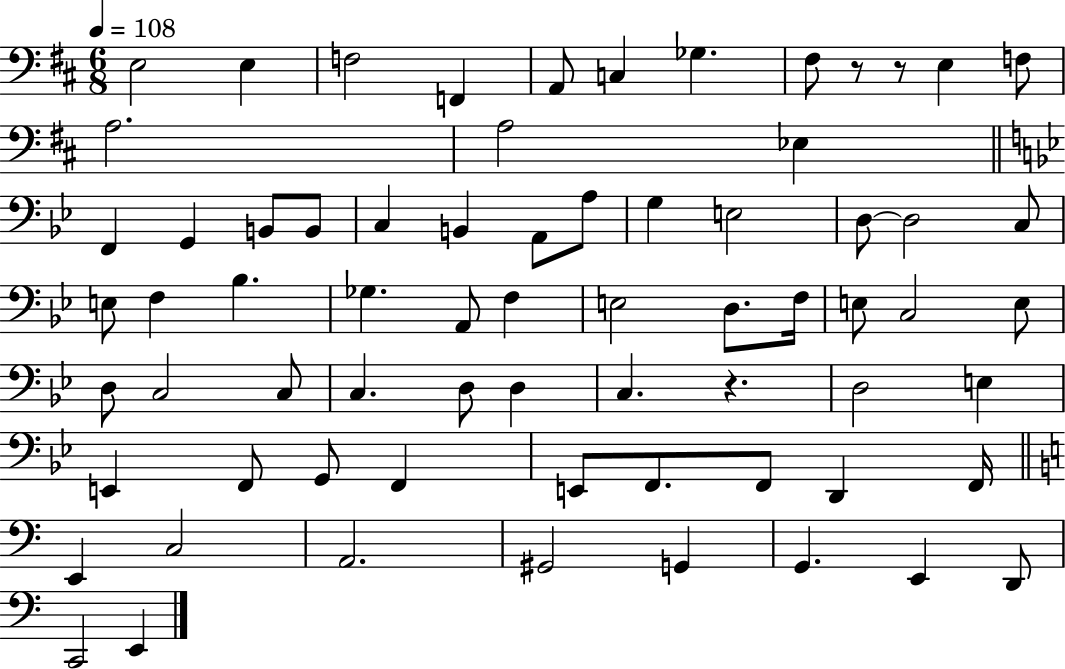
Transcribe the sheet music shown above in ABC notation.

X:1
T:
M:6/8
L:1/8
Q:1/4=108
K:D clef=bass
E,4 E,2 | =F,4 =F,,2 | A,, =C,2 _G,3 | F, z z E,2 =F, |
A,6 | A,4 _E,2 ||
K:Bb clef=bass
F,,2 G,,2 =B,, =B,, | C,2 =B,,2 A,, A, | G,2 =E,4 | D,- D,4 C, |
=E, F,2 B,3 | _G,3 A,, F,2 | =E,4 D,3/2 F,/2 | =E, C,4 =E, |
D, C,4 C, | C,3 D, D,2 | C,3 z3 | D,4 =E,2 |
=E,,2 F,, G,, F,,2 | =E,, F,,3/2 F,, D,,2 F,,/2 ||
K:C clef=bass
E,,2 C,4 | A,,6 | ^G,,4 =G,,2 | G,,3 E,,2 D,, |
C,,4 E,,2 |]